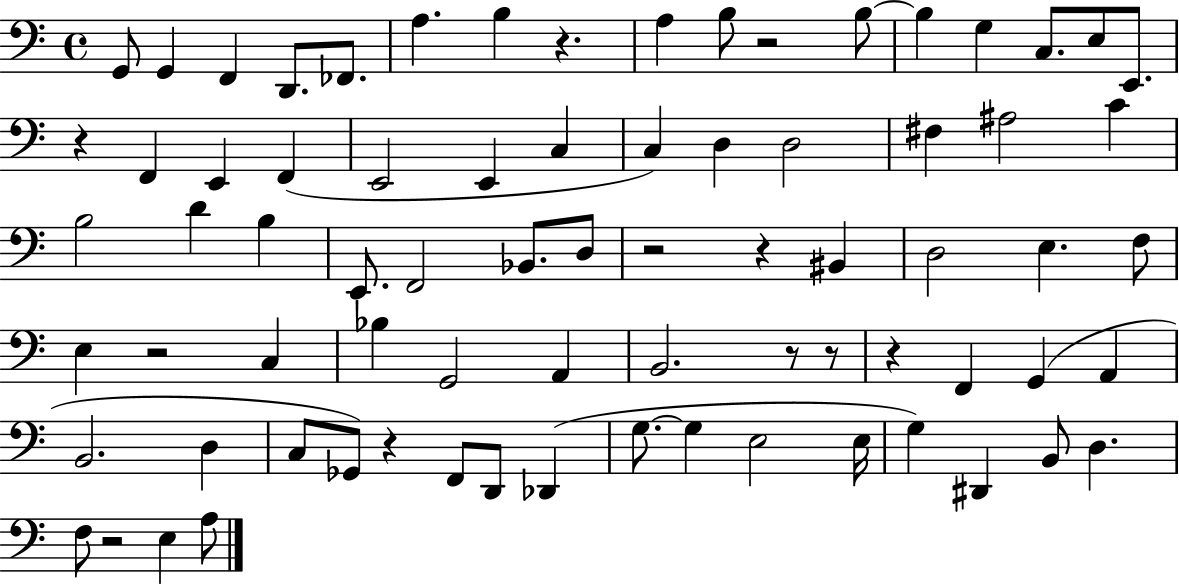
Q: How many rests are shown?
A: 11